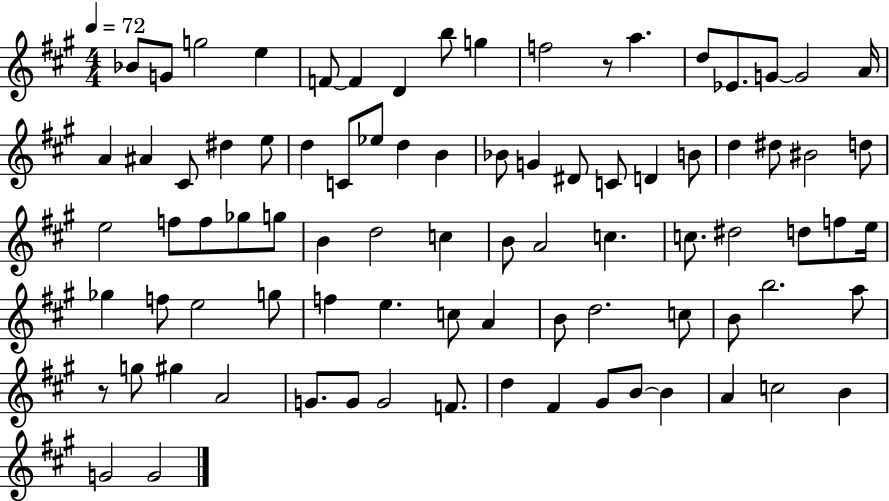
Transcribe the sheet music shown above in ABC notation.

X:1
T:
M:4/4
L:1/8
Q:1/4=72
K:A
_B =G =g4 e2 | =F- =F2 D2 b =g2 | =f4 z a3 | d _E3/2 =G- =G4 A/2 |
A2 ^A2 C ^d2 e | d2 =C _e d2 B2 | _B =G2 ^D =C =D2 =B | d2 ^d ^B4 =d |
e4 =f =f _g =g | B2 d4 =c2 | B A4 =c3 | =c3/2 ^d4 =d =f e/2 |
_g2 =f e4 =g | =f2 e3 =c A2 | B d6 =c | B b6 a |
z =g ^g2 A4 | =G3/2 =G =G4 =F3/2 | d2 F2 G B- B2 | A2 =c4 B2 |
=G4 =G4 |]